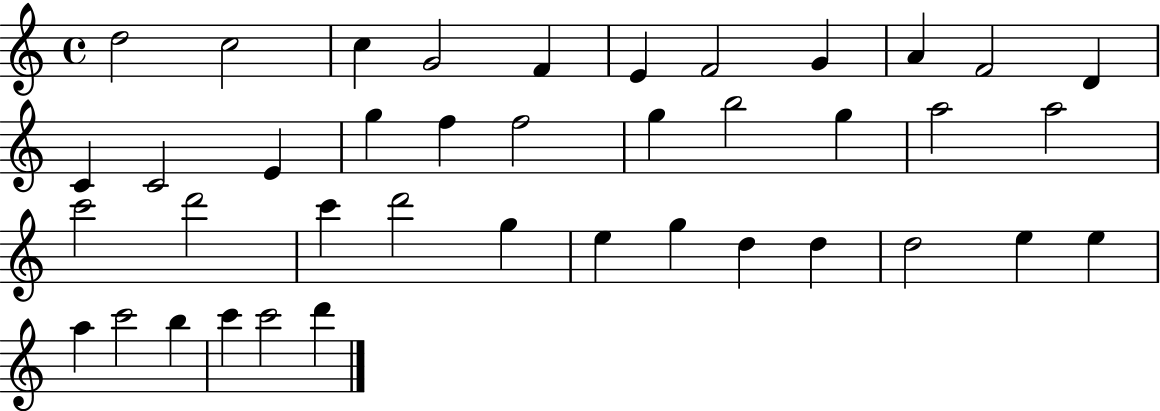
D5/h C5/h C5/q G4/h F4/q E4/q F4/h G4/q A4/q F4/h D4/q C4/q C4/h E4/q G5/q F5/q F5/h G5/q B5/h G5/q A5/h A5/h C6/h D6/h C6/q D6/h G5/q E5/q G5/q D5/q D5/q D5/h E5/q E5/q A5/q C6/h B5/q C6/q C6/h D6/q